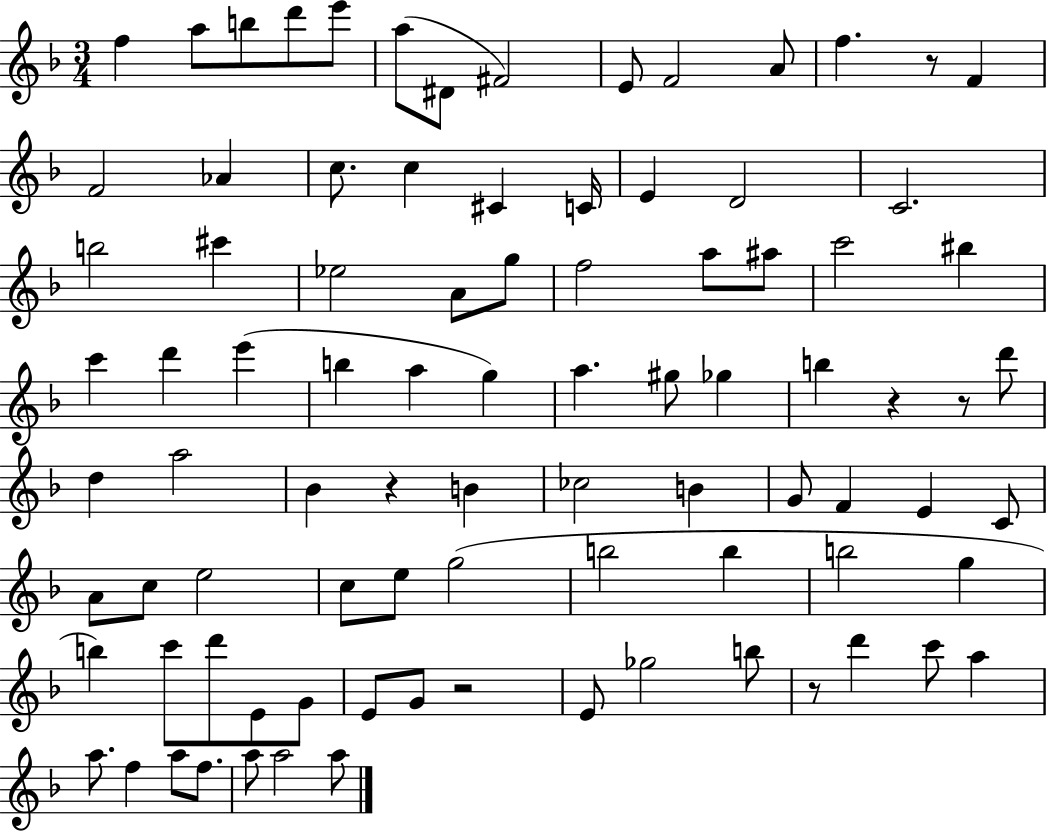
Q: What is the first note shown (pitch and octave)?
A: F5